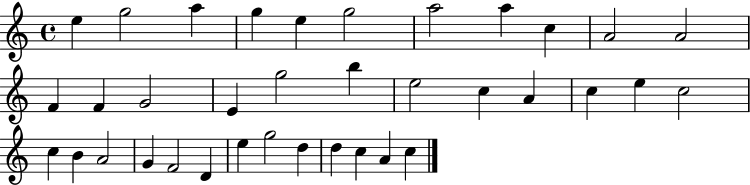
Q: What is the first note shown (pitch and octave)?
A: E5